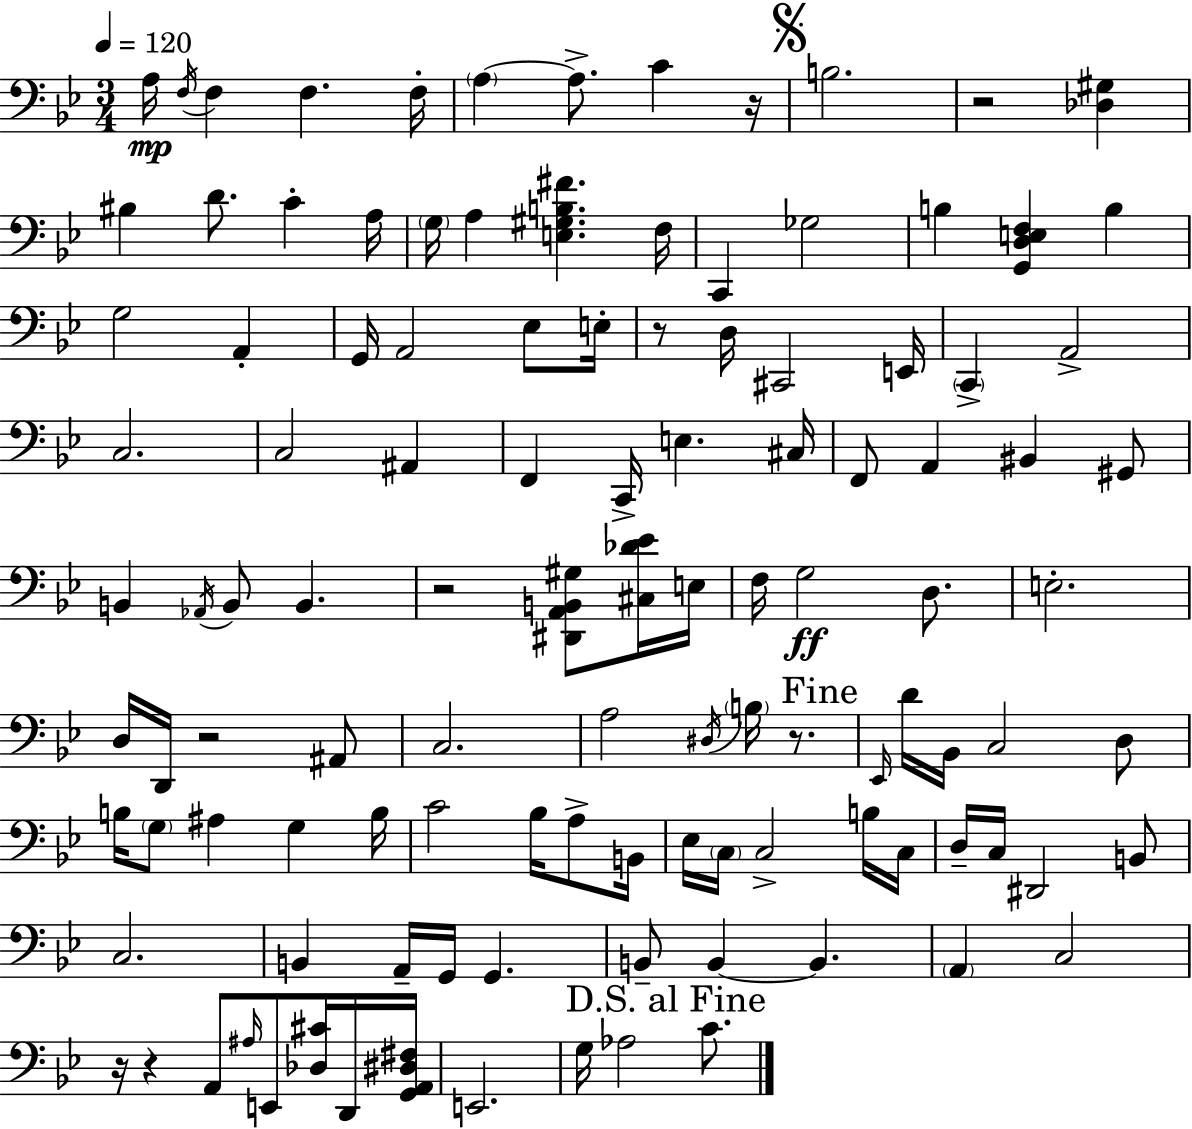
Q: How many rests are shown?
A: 8